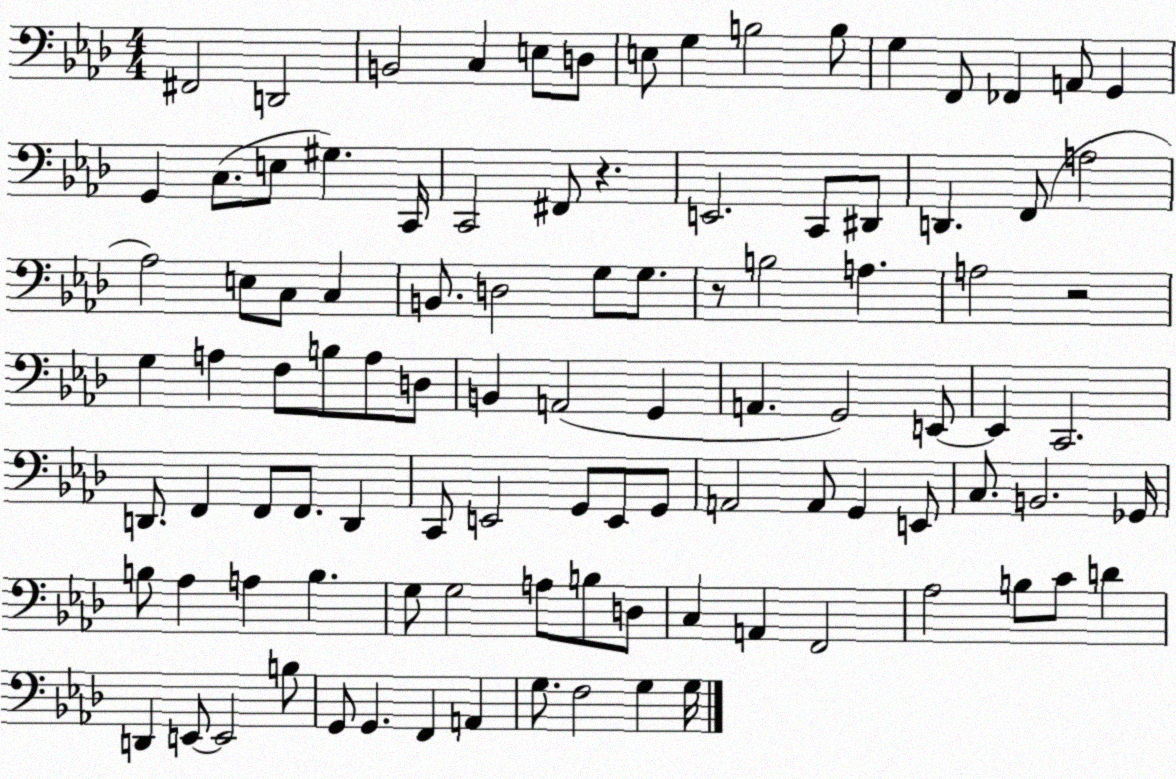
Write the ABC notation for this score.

X:1
T:
M:4/4
L:1/8
K:Ab clef=bass
^F,,4 =D,,4 | =B,,4 C,2 =E, =D, | =E, G,2 =B,4 =B, | G,2 F,, _F,,2 =A,, G,,2 |
G,,2 (C,3/2 =E, ^G,3) C,,/2 | C,,4 ^F,, z3 | =E,,6 C,, ^D,, | =D,,3 (F,, =A,4 |
A,4) =E, C, C,2 | =B,,3/2 =D,4 G, G,3/2 | z =B,4 =A,3 | =A,4 z4 |
G,2 =A,2 F, =B, =A, =D, | =B,,2 (=A,,4 G,,2 | =A,,3 G,,4) =E,,- | =E,,2 C,,6 |
=D,,3/2 F,,2 F,, F,,3/2 =D,,2 | C,, =E,,4 G,, =E,, G,, | =A,,4 =A,, G,,2 =E,, | C,3/2 =B,,6 _G,,/2 |
=B, A,2 =A,2 =B,3 | G, G,4 =A, =B, =D, | C,2 =A,,2 F,,4 | A,4 =B, C =D2 |
=D,,2 =E,,- =E,,4 =B, | G,, G,,3 F,,2 =A,,2 | G,3/2 F,4 G,2 G,/2 |]